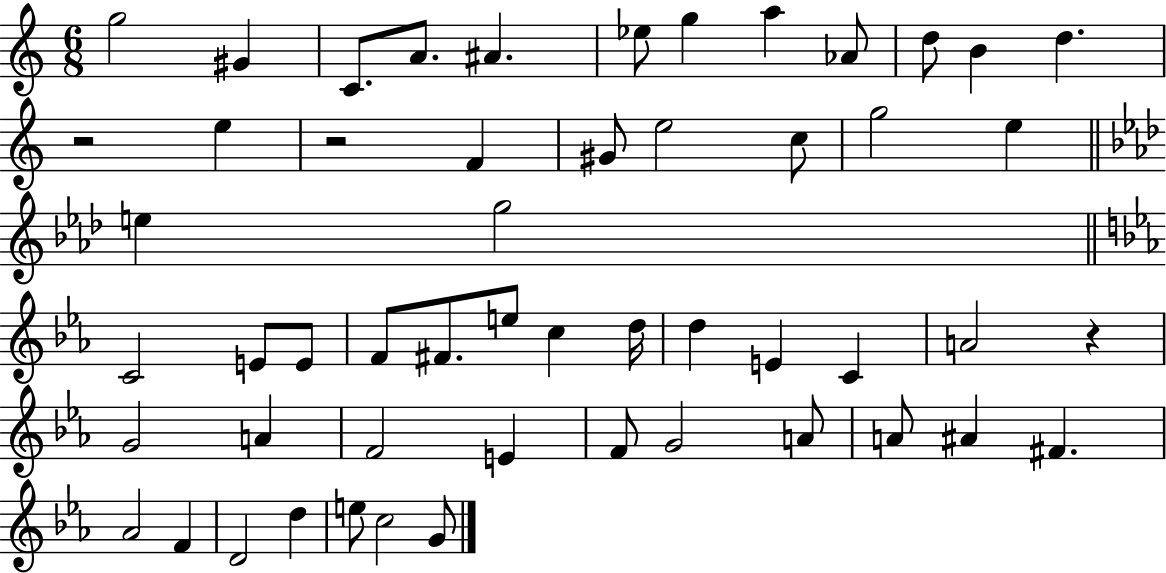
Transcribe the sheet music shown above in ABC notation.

X:1
T:
M:6/8
L:1/8
K:C
g4 ^G2 | C3/2 A3/2 ^A3 | _e g2 a2 _A | d B2 d3 |
z4 e2 | z4 F2 | ^G e4 c | g4 e2 ||
K:Fm
=e2 g4 ||
K:Cm
C4 =E =E | F ^F3/2 =e c2 d/2 | d2 =E2 C2 | =A4 z2 |
G4 =A2 | F4 =E2 | F G4 =A | =A ^A2 ^F3 |
A4 F2 | D4 d2 | =e c4 G |]